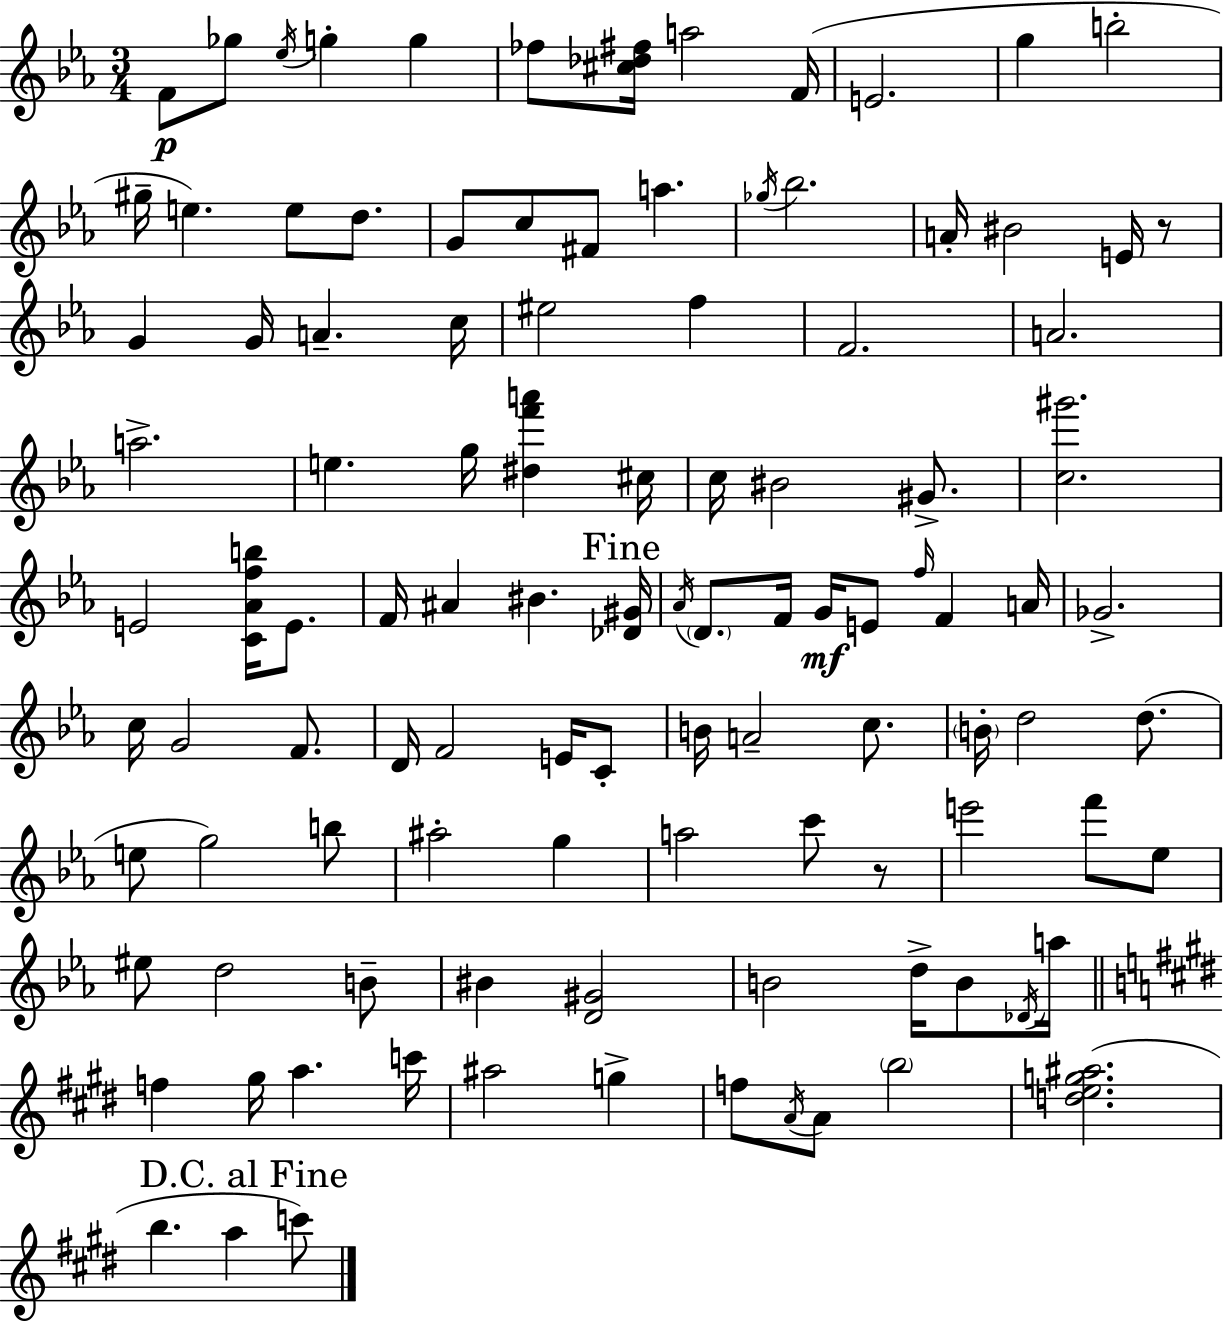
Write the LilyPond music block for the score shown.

{
  \clef treble
  \numericTimeSignature
  \time 3/4
  \key ees \major
  f'8\p ges''8 \acciaccatura { ees''16 } g''4-. g''4 | fes''8 <cis'' des'' fis''>16 a''2 f'16( | e'2. | g''4 b''2-. | \break gis''16-- e''4.) e''8 d''8. | g'8 c''8 fis'8 a''4. | \acciaccatura { ges''16 } bes''2. | a'16-. bis'2 e'16 r8 | \break g'4 g'16 a'4.-- c''16 | eis''2 f''4 | f'2. | a'2. | \break a''2.-> | e''4. g''16 <dis'' f''' a'''>4 cis''16 | c''16 bis'2 gis'8.-> | <c'' gis'''>2. | \break e'2 <c' aes' f'' b''>16 e'8. | f'16 ais'4 bis'4. <des' gis'>16 | \once \override Score.RehearsalMark.break-visibility = #begin-of-line-invisible \once \override Score.RehearsalMark.self-alignment-X = #RIGHT \mark "Fine" \acciaccatura { aes'16 } \parenthesize d'8. f'16 g'16\mf e'8 \grace { f''16 } f'4 a'16 | ges'2.-> | \break c''16 g'2 f'8. | d'16 f'2 e'16 c'8-. | b'16 a'2-- c''8. | \parenthesize b'16-. d''2 d''8.( | \break e''8 g''2) b''8 | ais''2-. g''4 | a''2 c'''8 r8 | e'''2 f'''8 ees''8 | \break eis''8 d''2 b'8-- | bis'4 <d' gis'>2 | b'2 d''16-> b'8 \acciaccatura { des'16 } a''16 | \bar "||" \break \key e \major f''4 gis''16 a''4. c'''16 | ais''2 g''4-> | f''8 \acciaccatura { a'16 } a'8 \parenthesize b''2 | <d'' e'' g'' ais''>2.( | \break b''4. a''4 c'''8) | \once \override Score.RehearsalMark.break-visibility = #begin-of-line-invisible \once \override Score.RehearsalMark.self-alignment-X = #RIGHT \mark "D.C. al Fine" \bar "|."
}